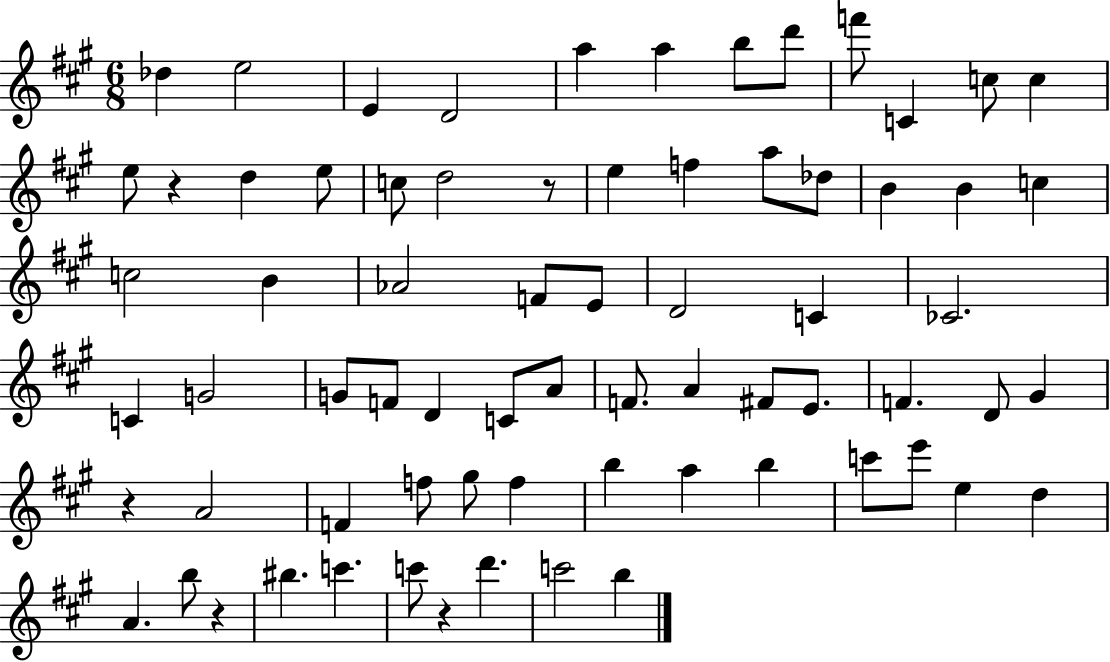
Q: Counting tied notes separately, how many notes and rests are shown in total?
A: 71